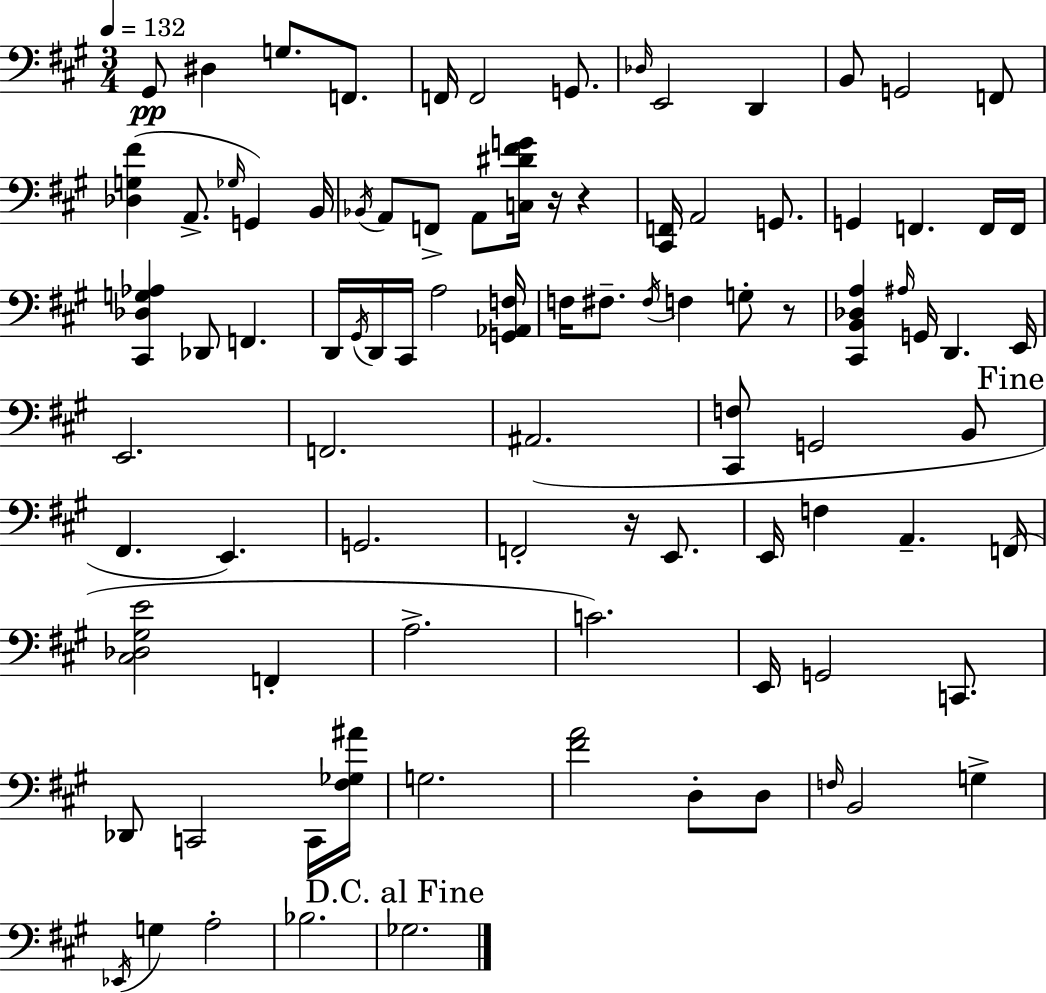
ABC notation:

X:1
T:
M:3/4
L:1/8
Q:1/4=132
K:A clef=bass
!pp!G,, ^D,2 =G,3/2 =F,,3/2 | =F,,/2 =F,,4 =G,,3/2 | {_D,/2} E,,4 =D,,2 | B,, =G,,4 =F,, |
([_D,=G,F]2 !accent!A,,3/2 {_G,/2} =G,,2) B,,/2 | {/_B,,/2} A,, !accent!=F,, A,, [=C,^D^F=G]/2 z/2 z2 | [C,,=F,,]/2 A,,4 =G,,3/2 | =G,,2 =F,,3 =F,,/2 =F,,/2 |
[C,,_D,=G,_A,]2 _D,, =F,,3 | D,,/2 {/G,,/2} D,,/2 C,,/2 A,4 [=G,,_A,,=F,]/2 | =F,/2 !tenuto!^F,3/2 {/^F,/2} =F,2 .=G, z | [C,,B,,_D,A,]2 {^A,/2} =G,,/2 =D,,3 E,,/2 |
E,,6 | =F,,6 | (^A,,6 | [C,,=F,] =G,,4 B,, "^Fine"|
F,,3 E,,3) | =G,,6 | .=F,,4 z/2 E,,3/2 | E,,/2 =F,2 !tenuto!A,,3 (=F,,/2 |
[C,_D,G,E]4 .=F,,2 | !accent!A,6 | =C6) | E,,/2 =G,,4 =C,,3/2 |
_D,, =C,,4 =C,,/2 [F,_G,^A]/2 | =G,6 | [FA]4 .D, D, | {=F,/2} B,,4 !accent!=G,2 |
{/_E,,/2} =G,2 .A,4 | _B,6 | _G,6 "^D.C. al Fine"|]